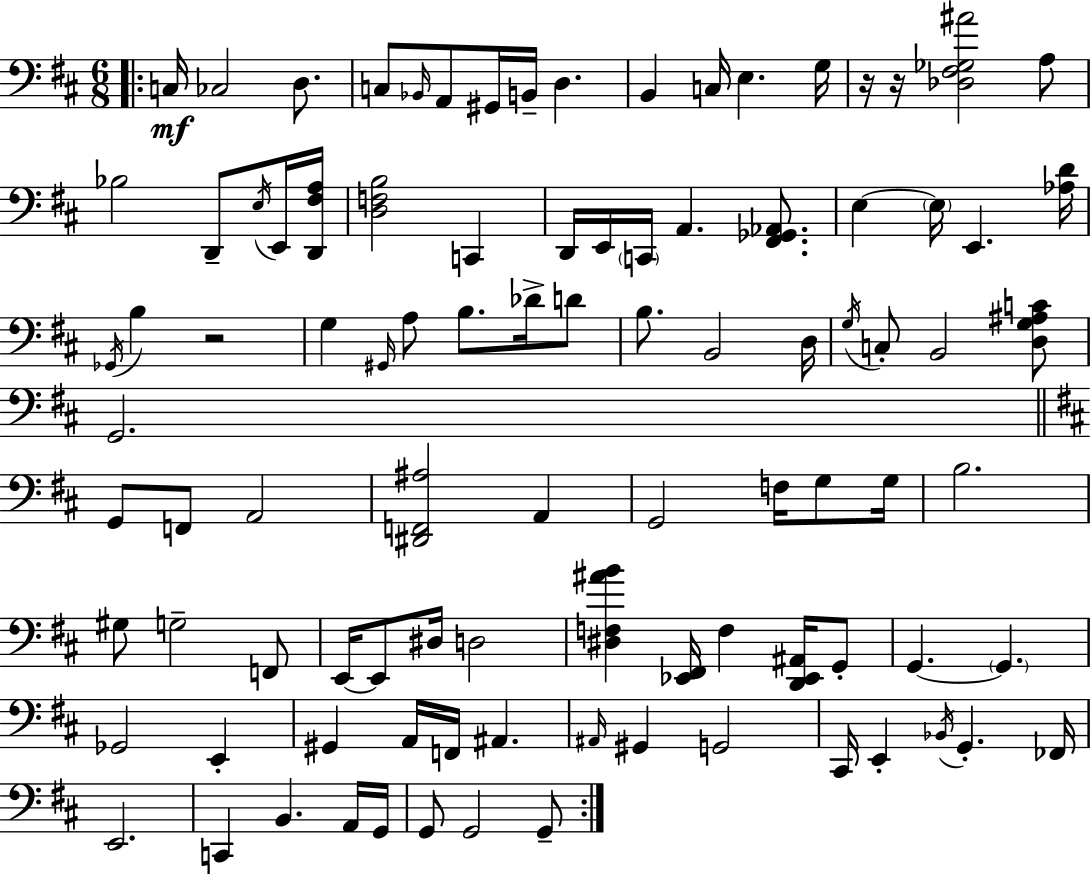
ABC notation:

X:1
T:
M:6/8
L:1/8
K:D clef=bass
|: !mf!=C,/2 _C,4 D,3/2 | =C, {_B,,/2} A,, ^G,,/2 !tenuto!=B,,/2 D,3 | B,,2 =C,/2 E,3 G,/2 | z/2 z/2 [_D,F,_G,^A]4 =A, |
_B,4 !tenuto!D,, {/E,/2} E,,/2 [D,,F,A,]/2 | [D,=F,B,]4 =C,,2 | D,,/2 E,,/2 =C,,/2 A,,3 [F,,_G,,_A,,]3/2 | E,2- E,/2 E,,3 [_A,D]/2 |
{/_G,,/2} B,2 z4 | G,2 {^G,,/2} A, B,3/2 !accent!_D/2 =D | B,3/2 B,,4 D,/2 | {/G,/2} .=C, B,,4 [D,G,^A,=C] |
G,,6 ||
K:Bm clef=bass
G,, =F,, A,,4 | [^D,,=F,,^A,]4 =A,,2 | G,,4 =F,/2 G, G,/2 | B,6 |
^G, !tenuto!=G,4 =F,, | E,,/2- E,, ^D,/2 =D,4 | [^D,=F,^AB]2 [_E,,^F,,]/2 =F,2 [=D,,_E,,^A,,]/2 .G,, | G,,3- G,,3 |
_G,,4 .E,,2 | ^G,,2 A,,/2 =F,,/2 ^A,,3 | {^A,,/2} ^G,,2 =G,,4 | C,,/2 .E,,2 {/_B,,/2} .G,,3 _F,,/2 |
E,,6 | =C,,2 B,,3 A,,/2 G,,/2 | G,, G,,4 !tenuto!G,, :|